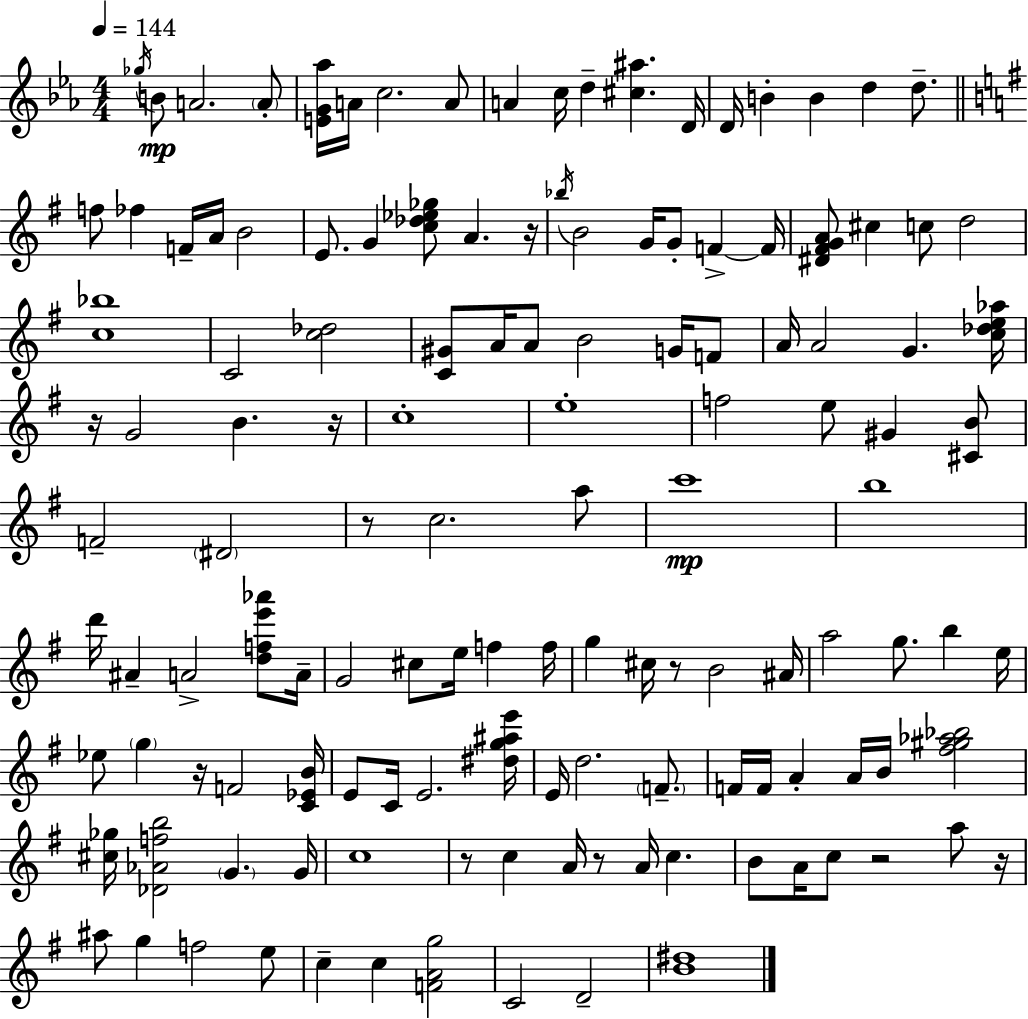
{Gb5/s} B4/e A4/h. A4/e [E4,G4,Ab5]/s A4/s C5/h. A4/e A4/q C5/s D5/q [C#5,A#5]/q. D4/s D4/s B4/q B4/q D5/q D5/e. F5/e Fb5/q F4/s A4/s B4/h E4/e. G4/q [C5,Db5,Eb5,Gb5]/e A4/q. R/s {Bb5/s} B4/h G4/s G4/e F4/q F4/s [D#4,F#4,G4,A4]/e C#5/q C5/e D5/h [C5,Bb5]/w C4/h [C5,Db5]/h [C4,G#4]/e A4/s A4/e B4/h G4/s F4/e A4/s A4/h G4/q. [C5,Db5,E5,Ab5]/s R/s G4/h B4/q. R/s C5/w E5/w F5/h E5/e G#4/q [C#4,B4]/e F4/h D#4/h R/e C5/h. A5/e C6/w B5/w D6/s A#4/q A4/h [D5,F5,E6,Ab6]/e A4/s G4/h C#5/e E5/s F5/q F5/s G5/q C#5/s R/e B4/h A#4/s A5/h G5/e. B5/q E5/s Eb5/e G5/q R/s F4/h [C4,Eb4,B4]/s E4/e C4/s E4/h. [D#5,G5,A#5,E6]/s E4/s D5/h. F4/e. F4/s F4/s A4/q A4/s B4/s [F#5,G#5,Ab5,Bb5]/h [C#5,Gb5]/s [Db4,Ab4,F5,B5]/h G4/q. G4/s C5/w R/e C5/q A4/s R/e A4/s C5/q. B4/e A4/s C5/e R/h A5/e R/s A#5/e G5/q F5/h E5/e C5/q C5/q [F4,A4,G5]/h C4/h D4/h [B4,D#5]/w